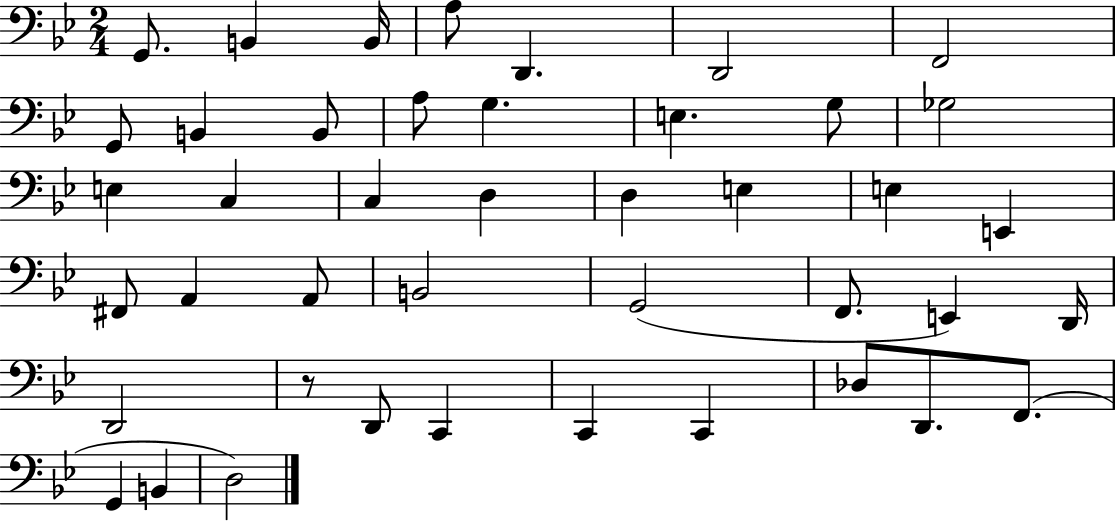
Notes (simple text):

G2/e. B2/q B2/s A3/e D2/q. D2/h F2/h G2/e B2/q B2/e A3/e G3/q. E3/q. G3/e Gb3/h E3/q C3/q C3/q D3/q D3/q E3/q E3/q E2/q F#2/e A2/q A2/e B2/h G2/h F2/e. E2/q D2/s D2/h R/e D2/e C2/q C2/q C2/q Db3/e D2/e. F2/e. G2/q B2/q D3/h